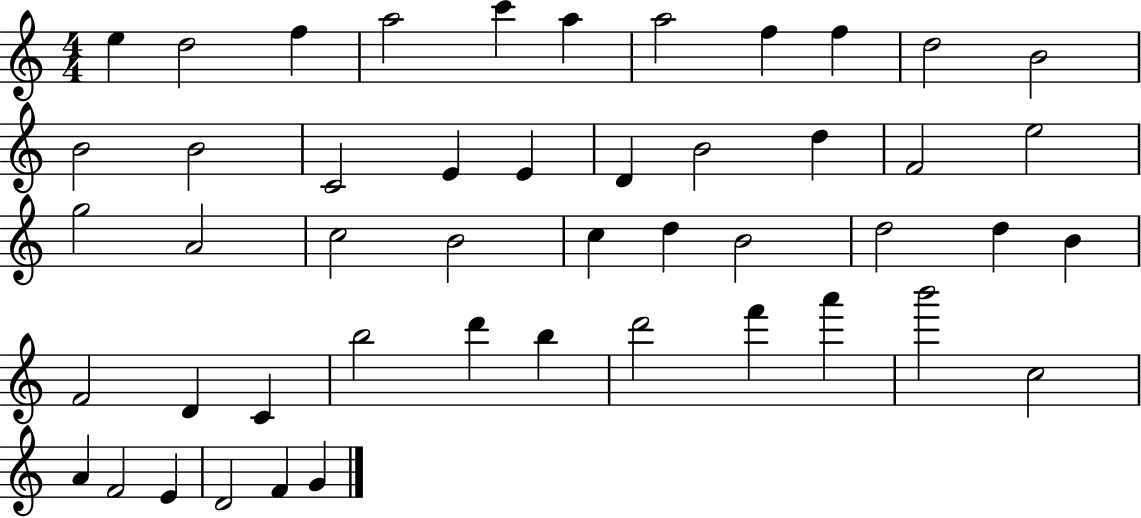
E5/q D5/h F5/q A5/h C6/q A5/q A5/h F5/q F5/q D5/h B4/h B4/h B4/h C4/h E4/q E4/q D4/q B4/h D5/q F4/h E5/h G5/h A4/h C5/h B4/h C5/q D5/q B4/h D5/h D5/q B4/q F4/h D4/q C4/q B5/h D6/q B5/q D6/h F6/q A6/q B6/h C5/h A4/q F4/h E4/q D4/h F4/q G4/q